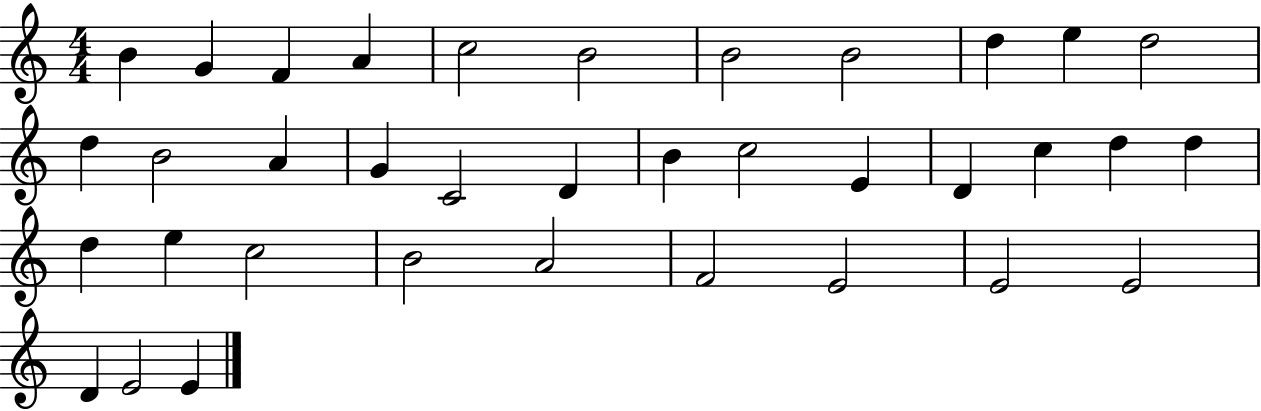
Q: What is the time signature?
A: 4/4